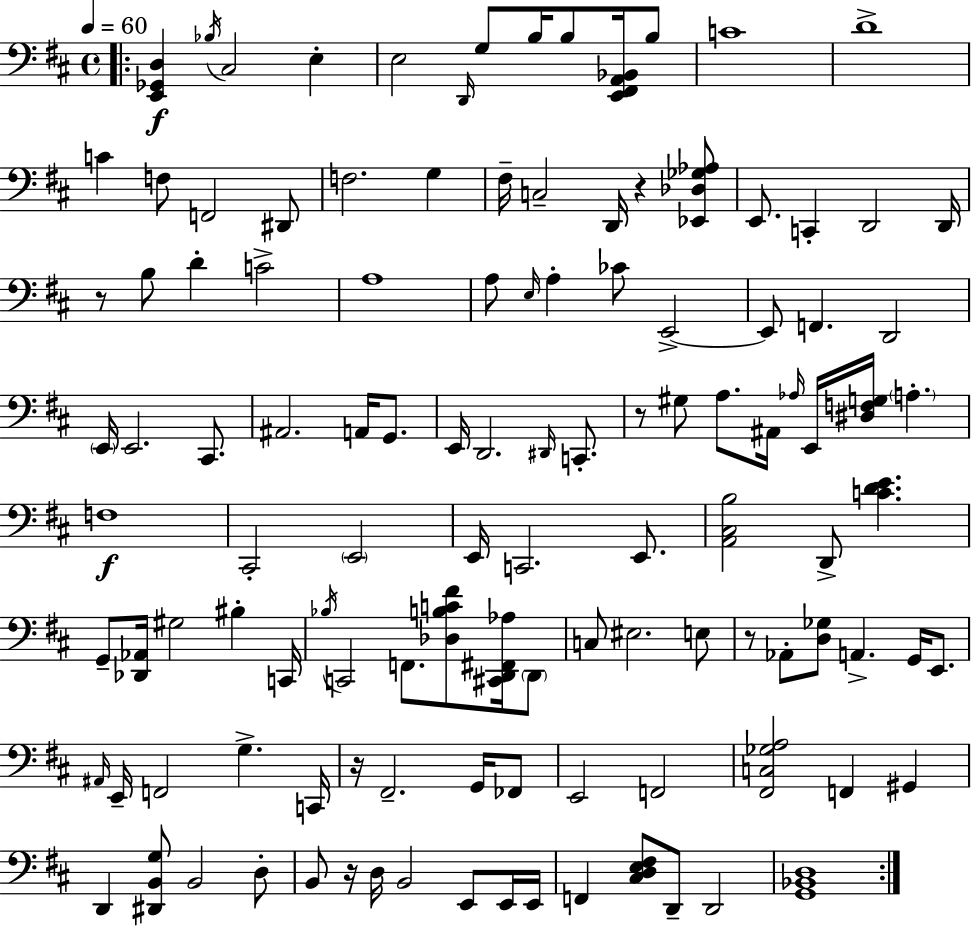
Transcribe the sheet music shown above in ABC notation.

X:1
T:
M:C
L:1/8
Q:1/4=60
K:D clef=bass
|: !f![E,,_G,,D,]2 {/_B,/2} C,4 .E,2 | E,4 {D,,/2} G, B,/2 B, [E,,F,,A,,_B,,]/2 =B, | =C8 | !accent!D8 |
=C2 =F, =F,,4 ^D,, | =F,6 G,2 | !tenuto!F,/2 !tenuto!=C,4 D,,/2 z2 [_E,,_D,_G,_A,] | E,,3/2 .=C,,2 D,,4 D,,/2 |
z B, .D2 !accent!=C4 | A,8 | A, {E,/2} .A,2 _C !accent!E,,4- | E,, =F,,3 D,,4 |
E,,/2 E,,6 C,,3/2 | ^A,,6 =A,,/2 G,,3/2 | E,,/2 D,,6 {^D,,/2} .=C,,3/2 | z ^G, A,3/2 ^A,,/2 {_A,/2} E,,/2 [^D,=F,=G,]/2 .=A,3 |
!f!=F,8 | .C,,4 E,,4 | E,,/2 =C,,6 E,,3/2 | [A,,C,B,]4 !accent!D,, [=CDE]3 |
!tenuto!G,, [_D,,_A,,]/2 ^G,4 .^B,2 =C,,/2 | {/_B,/2} =C,,4 =F,,3/2 [_D,=B,=C^F] [^C,,=D,,^F,,_A,]/2 =D,, | =C, ^E,6 =E, | z ._A,, [D,_G,] !accent!=A,,3 =G,,/2 E,,3/2 |
{^A,,/2} !tenuto!E,,/2 =F,,4 !accent!G,3 =C,,/2 | z/2 !tenuto!F,,6 G,,/2 _F,, | E,,4 =F,,4 | [F,,=C,_G,A,]4 =F,,2 ^G,,2 |
D,,2 [^D,,B,,G,] B,,4 .=D, | B,, z/2 D,/2 B,,4 E,, E,,/2 E,,/2 | =F,,2 [C,D,E,^F,] !tenuto!D,, D,,4 | [G,,_B,,D,]8 :|